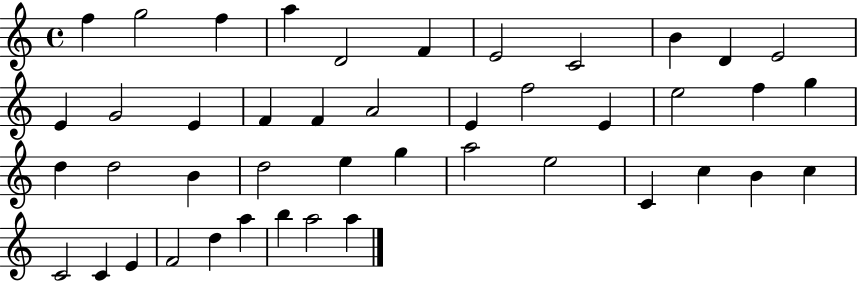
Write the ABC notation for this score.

X:1
T:
M:C
L:1/8
K:C
f2 g4 f2 | a2 D4 F2 | E4 C4 | B2 D2 E4 |
E2 G4 E2 | F2 F2 A4 | E2 f4 E2 | e4 f2 g2 |
d2 d4 B2 | d4 e2 g2 | a4 e4 | C2 c2 B2 c2 |
C4 C2 E2 | F4 d2 a2 | b2 a4 a2 |]